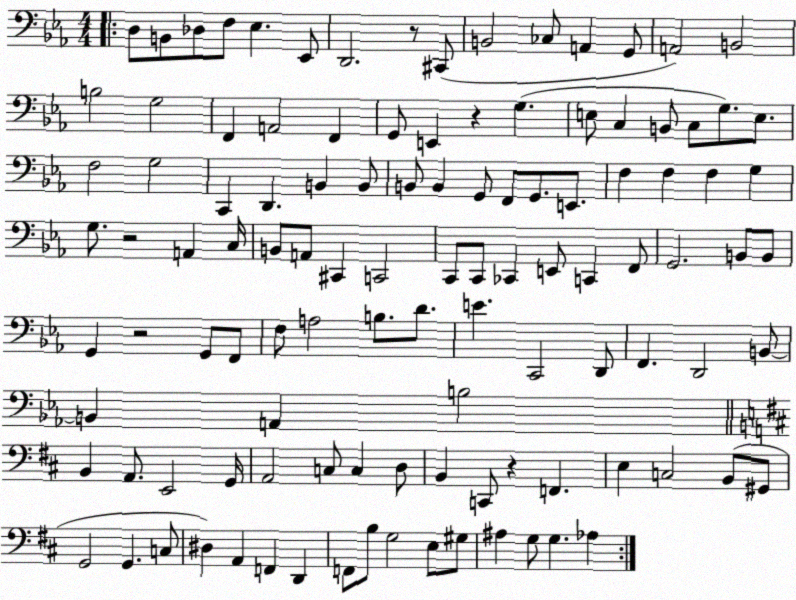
X:1
T:
M:4/4
L:1/8
K:Eb clef=bass
|: D, =B,, _D, F, E,3 E,, | D,,6 z (^C,, | =B,,4 _C, =A,,2 G,, | =A,,4) =B,,4 |
=B,4 G,4 | F,,2 =A,,4 F,,2 | G,, =E,,2 z2 (G,3 | =E, C,2 =B,, C, G,3/2) =E,3/2 |
F,4 G,4 | C,,2 D,,3 =B,,2 =B,, | =B,, =B,,2 G,, F,, G,,3/2 =E,,3/2 | F,2 F,2 F,2 G,2 |
G,3/2 z4 =A,,2 C,/2 | =B,, =A,, ^C,,2 =C,,4 | C,, C,, _C,,2 =E,, =C,,2 F,, | G,,6 =B,, =B,, |
G,,2 z4 G,, F,, | F, =A,4 =B,3/2 D3/2 | =E3 C,,4 D,, | F,,3 D,,4 =B,,- |
=B,,2 =A,,2 =B,4 ||
K:D clef=bass
B,,2 A,,3/2 E,,4 G,,/2 | A,,4 =C, =C,2 D, | B,,2 =C,, z2 =F,,3 | E,2 =C,4 (B,, ^G,, |
G,,4 G,,3 =C, | ^D,2) A,,2 =F,,2 =D,,2 | =F,, B, G,4 E, ^G, | ^A,2 G, G,3 _A,2 :|